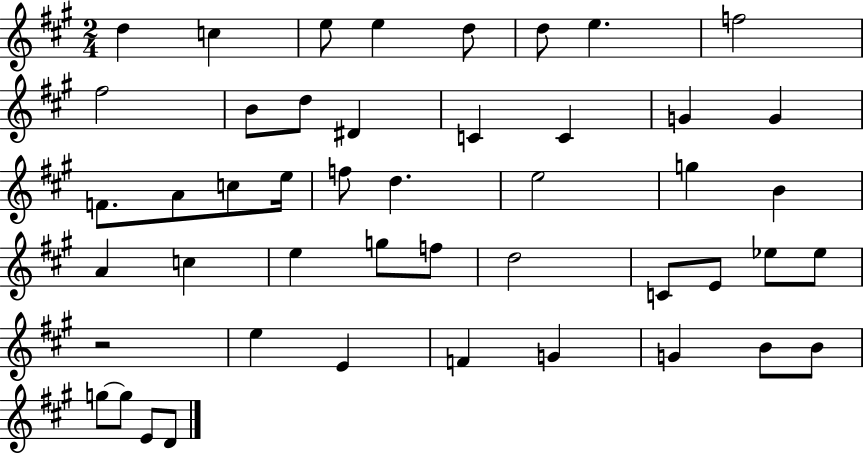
D5/q C5/q E5/e E5/q D5/e D5/e E5/q. F5/h F#5/h B4/e D5/e D#4/q C4/q C4/q G4/q G4/q F4/e. A4/e C5/e E5/s F5/e D5/q. E5/h G5/q B4/q A4/q C5/q E5/q G5/e F5/e D5/h C4/e E4/e Eb5/e Eb5/e R/h E5/q E4/q F4/q G4/q G4/q B4/e B4/e G5/e G5/e E4/e D4/e